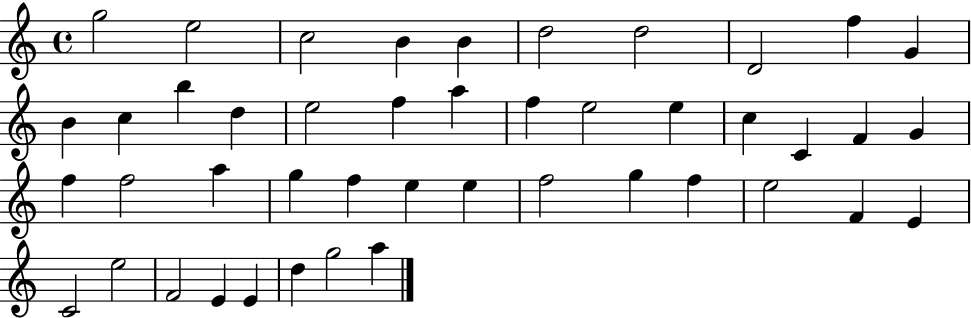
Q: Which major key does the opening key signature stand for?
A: C major